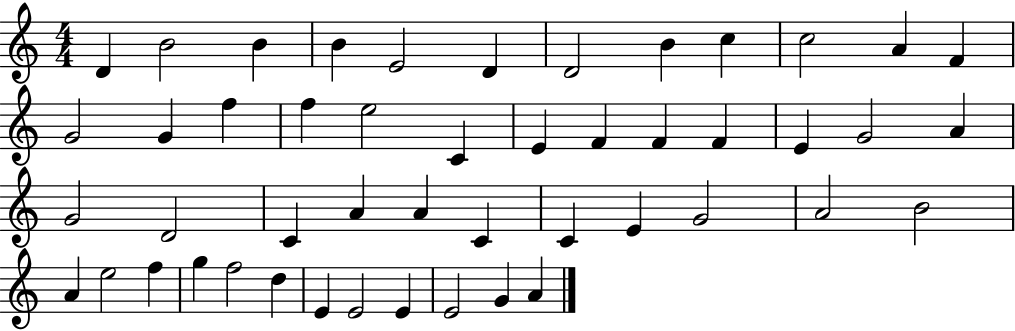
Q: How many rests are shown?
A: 0